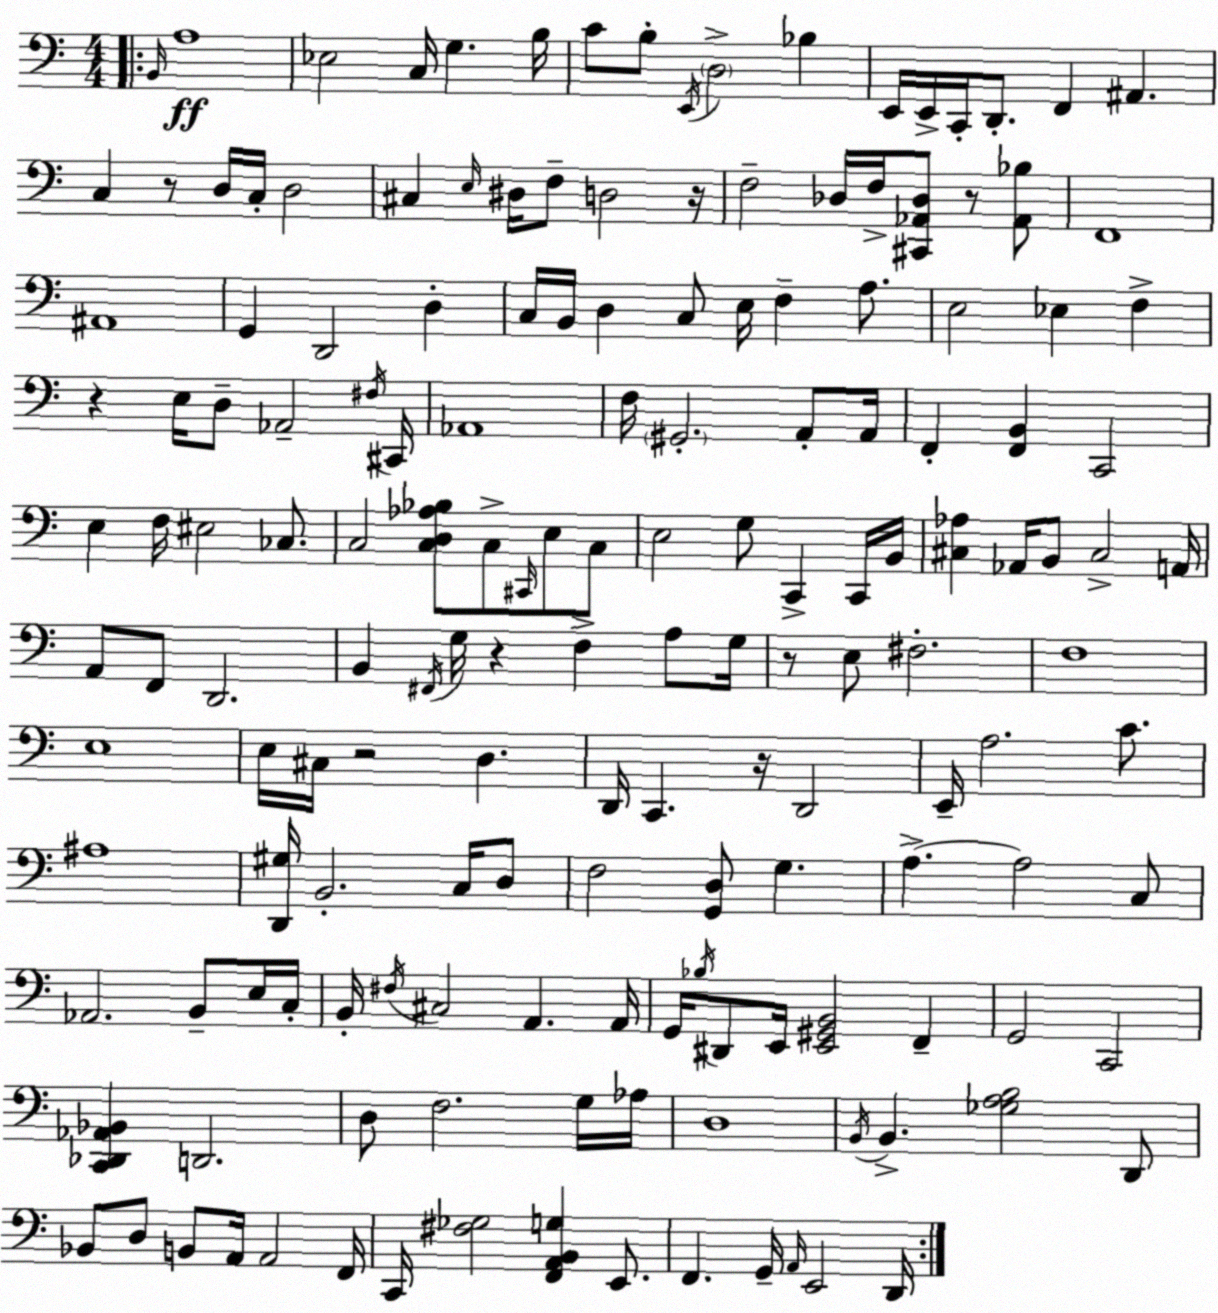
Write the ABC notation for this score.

X:1
T:
M:4/4
L:1/8
K:Am clef=bass
|: {B,,/2} !ff!A,8 | _E,4 C,/2 G,3 B,/2 | C .B, {/E,,/2} !accent!D,4 _B,2 | E,,/2 !accent!E,,/2 .C,,/2 .D,,3/2 F,,2 ^A,,3 |
C,2 z D,/2 .C,/2 D,4 | ^C,2 {E,/2} ^D,/2 !tenuto!F, =D,4 z/2 | !tenuto!F,4 _D,/2 !accent!F,/2 [^C,,_A,,_D,] z [_A,,_B,] | F,,8 |
^A,,8 | G,,2 D,,4 .D,2 | C,/2 B,,/2 D,2 C, E,/2 !tenuto!F,2 A,3/2 | E,4 _E,2 !accent!F,2 |
z2 E,/2 !tenuto!D, !tenuto!_A,,4 {/^F,/2} ^C,,/2 | _A,,8 | F,/2 .^G,,6 .A,, A,,/2 | .F,,2 [F,,B,,]2 C,,4 |
E,2 F,/2 ^E,4 _C,3/2 | C,4 [C,D,_A,_B,] !accent!C, {^C,,/2} E, =C, | E,4 G, !accent!C,,2 C,,/2 B,,/2 | [^C,_A,]2 _A,,/2 B,, !accent!^C,4 =A,,/2 |
A,, F,, D,,6 | B,,2 {/^F,,/2} G,/2 z2 !accent!=F,2 A, G,/2 | z E, .^F,6 | F,8 |
E,8 | E,/2 ^C,/2 z4 D,3 | D,,/2 C,,3 z/2 D,,4 | !tenuto!E,,/2 A,6 C3/2 |
^A,8 | [D,,^G,]/2 .B,,6 C,/2 D, | F,4 [G,,D,] G,3 | !accent!A,3- A,4 C, |
_A,,6 !tenuto!B,, E,/2 .C,/2 | .B,,/2 {/^F,/2} ^C,4 A,,3 A,,/2 | G,,/2 {/_B,/2} ^D,, E,,/2 [E,,^G,,=B,,]4 !tenuto!F,,2 | G,,4 C,,4 |
[C,,_D,,_A,,_B,,]2 =D,,6 | D, F,6 G,/2 _A,/2 | D,8 | {/B,,/2} !accent!B,,3 [_G,A,B,]4 D,, |
_B,, D, =B,, A,,/2 A,,4 F,,/2 | C,,/2 [^F,_G,]4 [=F,,A,,B,,=G,]2 E,,3/2 | F,,3 !tenuto!G,,/2 {A,,/2} E,,4 D,,/2 :|